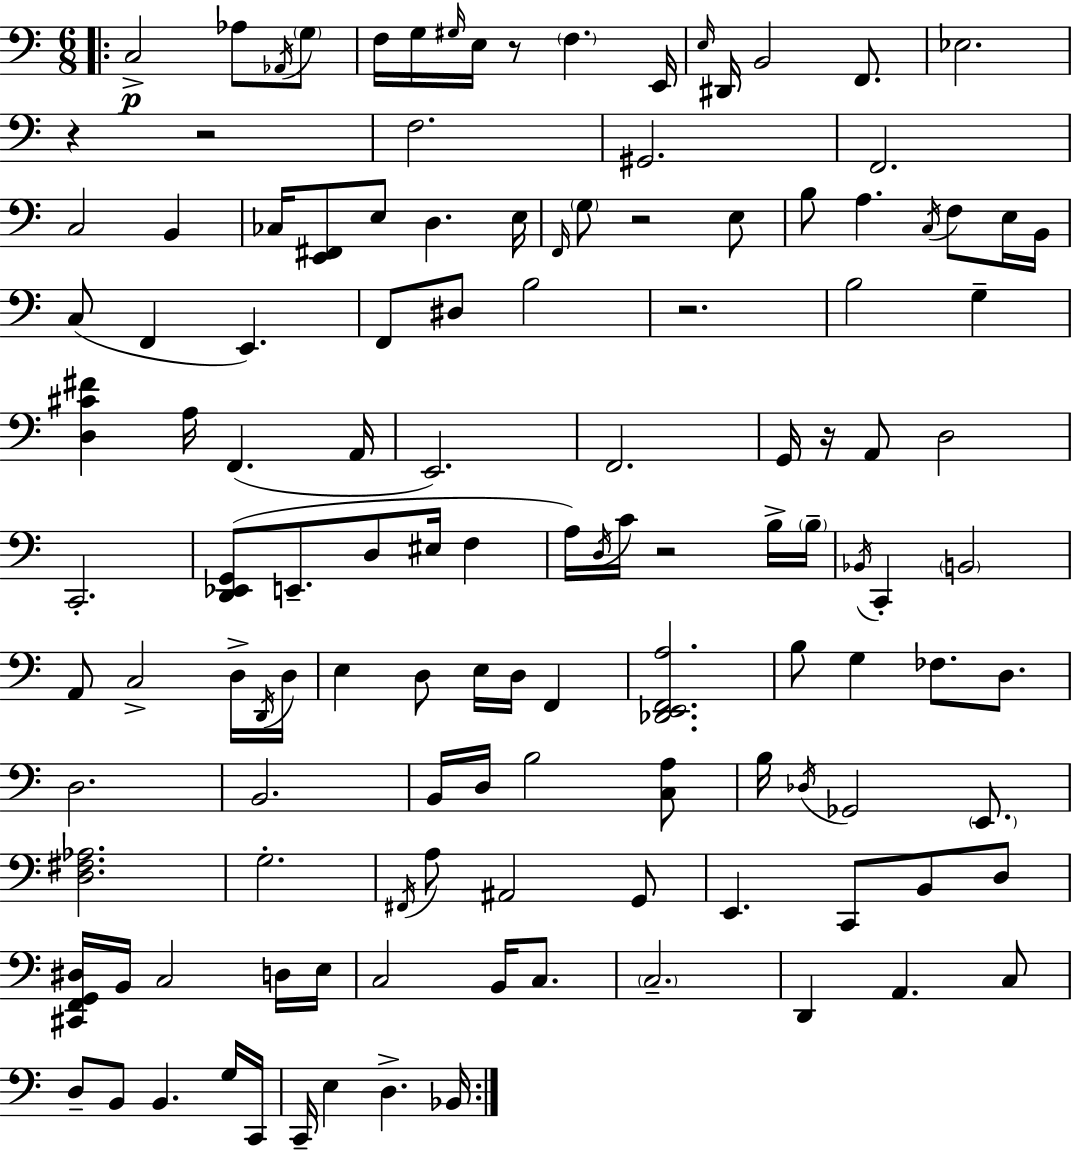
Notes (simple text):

C3/h Ab3/e {Ab2/s} G3/e F3/s G3/s {G#3/s} E3/s R/e F3/q. E2/s {E3/s} D#2/s B2/h F2/e. Eb3/h. R/q R/h F3/h. G#2/h. F2/h. C3/h B2/q Cb3/s [E2,F#2]/e E3/e D3/q. E3/s {F2/s} G3/e R/h E3/e B3/e A3/q. {C3/s} F3/e E3/s B2/s C3/e F2/q E2/q. F2/e D#3/e B3/h R/h. B3/h G3/q [D3,C#4,F#4]/q A3/s F2/q. A2/s E2/h. F2/h. G2/s R/s A2/e D3/h C2/h. [D2,Eb2,G2]/e E2/e. D3/e E#3/s F3/q A3/s {D3/s} C4/s R/h B3/s B3/s {Bb2/s} C2/q B2/h A2/e C3/h D3/s {D2/s} D3/s E3/q D3/e E3/s D3/s F2/q [Db2,E2,F2,A3]/h. B3/e G3/q Fb3/e. D3/e. D3/h. B2/h. B2/s D3/s B3/h [C3,A3]/e B3/s {Db3/s} Gb2/h E2/e. [D3,F#3,Ab3]/h. G3/h. {F#2/s} A3/e A#2/h G2/e E2/q. C2/e B2/e D3/e [C#2,F2,G2,D#3]/s B2/s C3/h D3/s E3/s C3/h B2/s C3/e. C3/h. D2/q A2/q. C3/e D3/e B2/e B2/q. G3/s C2/s C2/s E3/q D3/q. Bb2/s